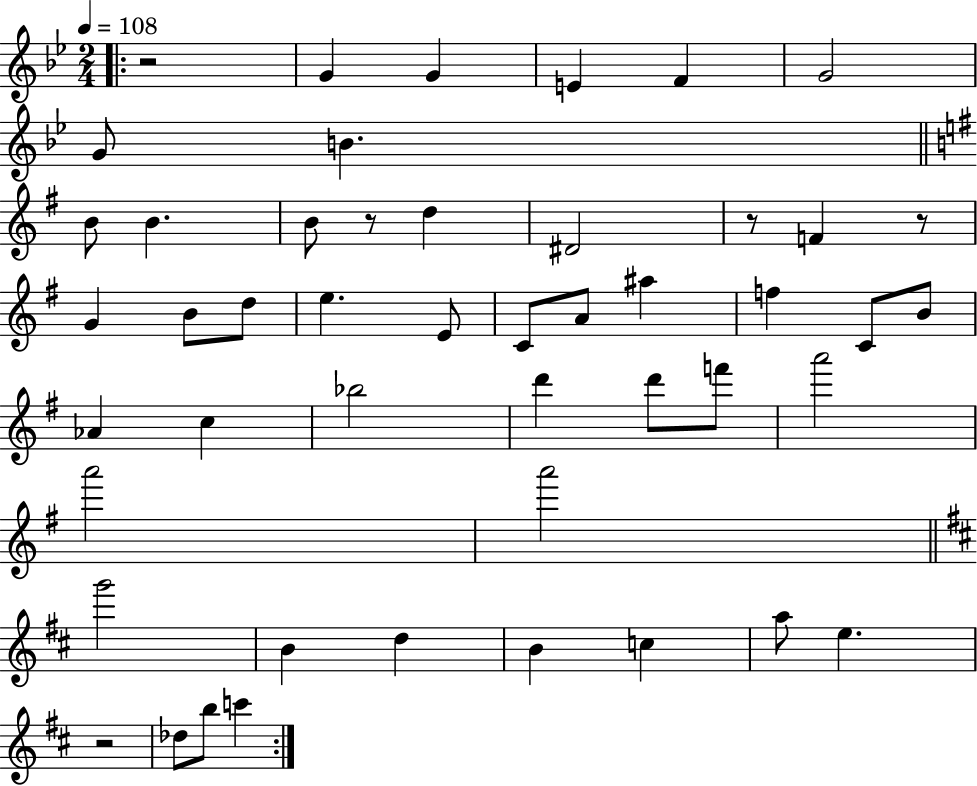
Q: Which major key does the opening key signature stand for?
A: Bb major